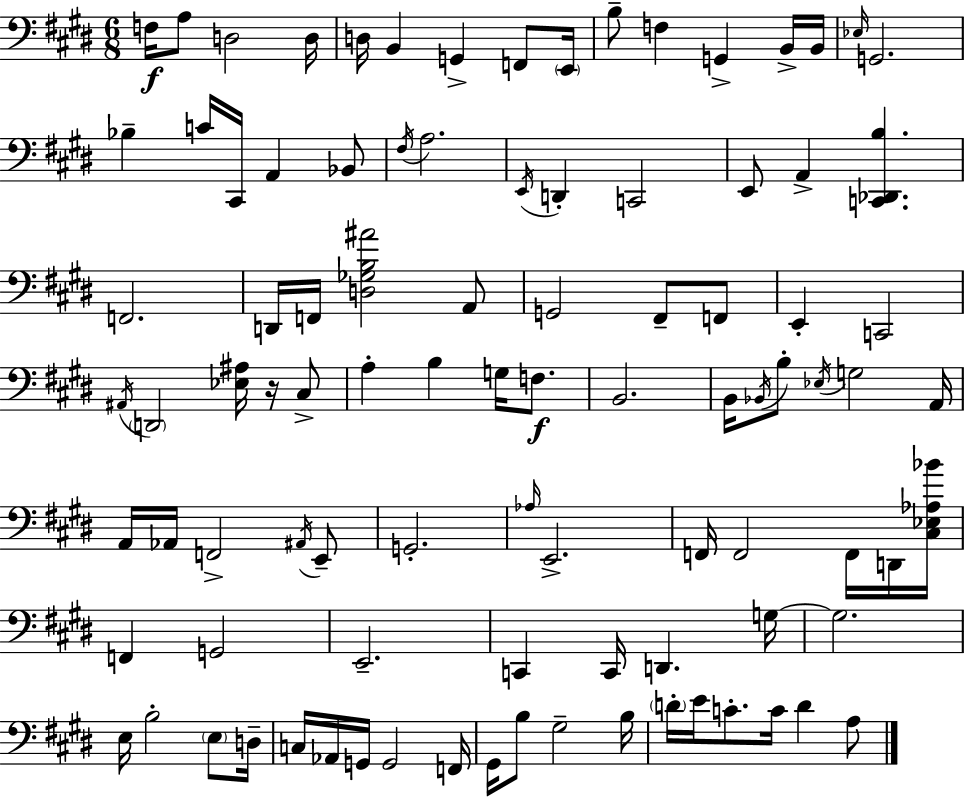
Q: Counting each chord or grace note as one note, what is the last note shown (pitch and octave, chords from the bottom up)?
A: A3